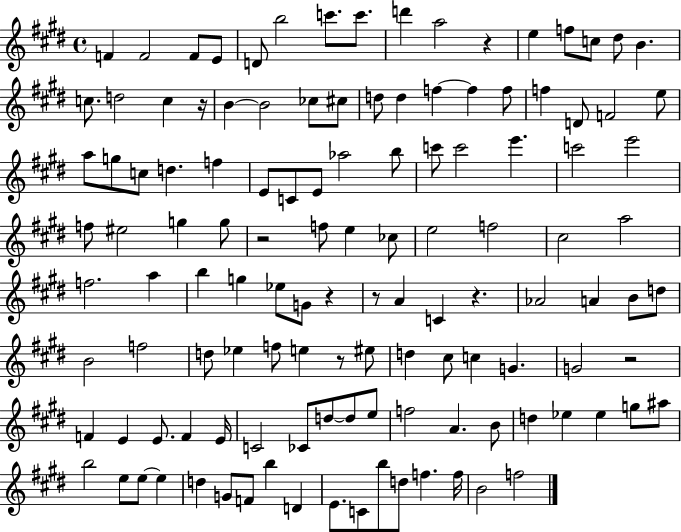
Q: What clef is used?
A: treble